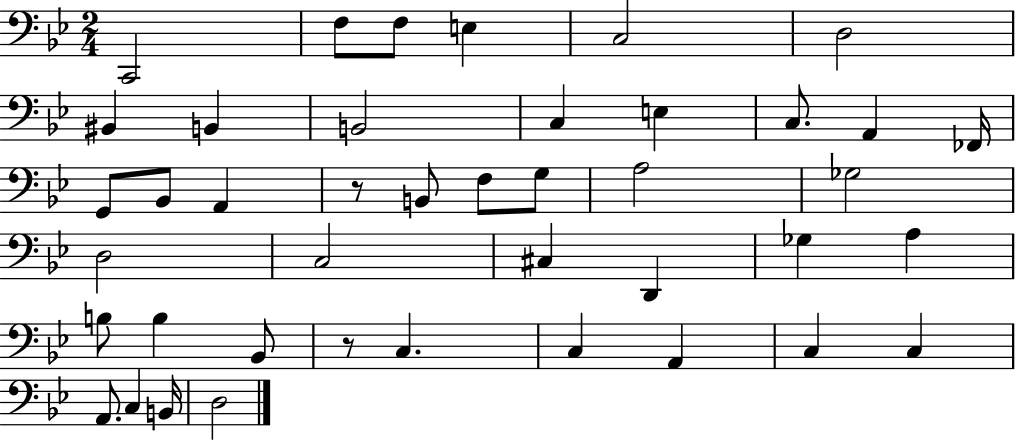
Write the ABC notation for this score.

X:1
T:
M:2/4
L:1/8
K:Bb clef=bass
C,,4 | F, F, =E,2 | C,4 | D,4 |
^B,,2 =B,,2 | =B,,4 | C,2 =E,2 | C,3/2 A,,2 _F,,/2 |
G,, B,, A,,2 | z =B,, F, G, | A,4 | _G,4 |
D,4 | C,4 | ^C,2 D,,2 | _G,2 A,2 |
=B, =B,2 _B,, | z C,3 | C,2 A,,2 | C,2 C,2 |
A,,3/2 C,2 =B,,/2 | D,4 |]